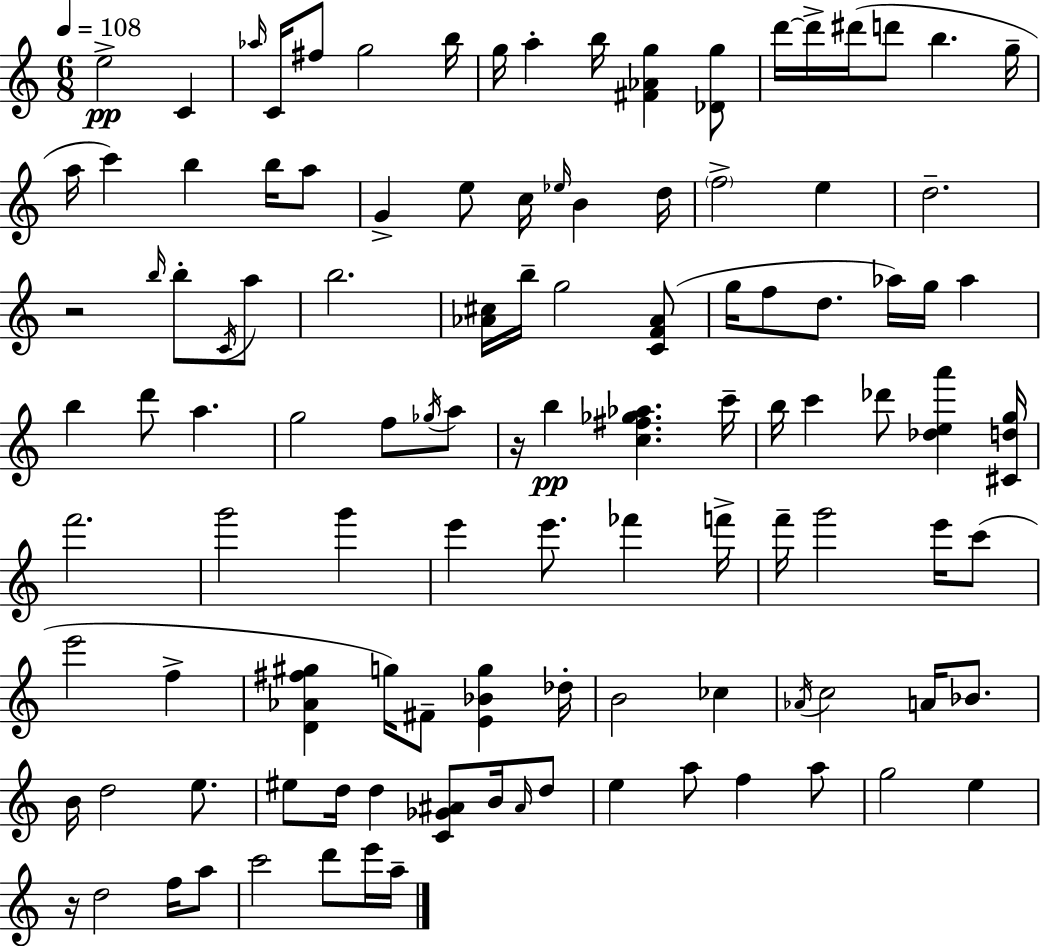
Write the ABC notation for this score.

X:1
T:
M:6/8
L:1/8
Q:1/4=108
K:Am
!pp!!accent!e4 C2 | {_a/2} C/2 ^f g4 b/2 | g/2 .a2 b/2 [^F_Ag]2 [_Dg] | d'/2- !accent!d'/2 (^d'/2 =d' b3 !tenuto!g/2 |
a/2 c'2) b2 b/2 a | !accent!G2 e c/2 {_e/2} B2 d/2 | !accent!f4 e2 | !tenuto!d6 |
z4 {b/2} .b {/C/2} a | b6 | [_A^c]/2 !tenuto!b/2 g4 ([=CF_A] | g/2 f d3/2 _a/2) g/2 _a2 |
b2 d' a3 | g4 f {/_g/2} a | z/2 !pp!b2 [c^f_g_a]3 !tenuto!c'/2 | b/2 c'2 _d' [_dea']2 [^C=dg]/2 |
f'6 | g'4 g'2 | e'2 e'3/2 _f'2 !accent!=f'/2 | !tenuto!f'/2 g'4 e'/2 (c' |
e'4 !accent!f2 | [D_A^f^g]2 =g/2) !tenuto!^F [E_B=g]2 ._d/2 | B4 _c2 | {/_A/2} c4 =A/2 _B3/2 |
B/2 d4 e3/2 | ^e d/2 d2 [C_G^A] B/2 {^A/2} d | e2 a f2 a | g4 e2 |
z/2 d4 f/2 a | c'4 d' e'/2 !tenuto!a/2 |]